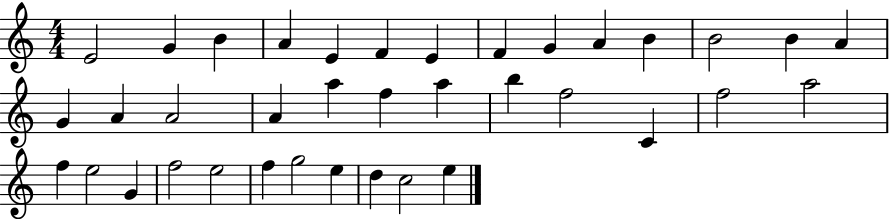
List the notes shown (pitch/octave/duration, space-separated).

E4/h G4/q B4/q A4/q E4/q F4/q E4/q F4/q G4/q A4/q B4/q B4/h B4/q A4/q G4/q A4/q A4/h A4/q A5/q F5/q A5/q B5/q F5/h C4/q F5/h A5/h F5/q E5/h G4/q F5/h E5/h F5/q G5/h E5/q D5/q C5/h E5/q